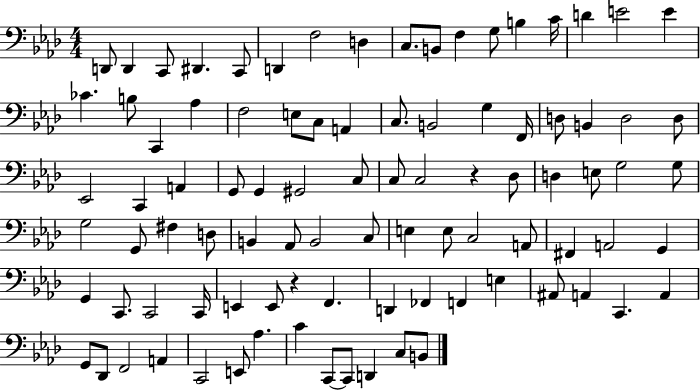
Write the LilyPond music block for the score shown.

{
  \clef bass
  \numericTimeSignature
  \time 4/4
  \key aes \major
  d,8 d,4 c,8 dis,4. c,8 | d,4 f2 d4 | c8. b,8 f4 g8 b4 c'16 | d'4 e'2 e'4 | \break ces'4. b8 c,4 aes4 | f2 e8 c8 a,4 | c8. b,2 g4 f,16 | d8 b,4 d2 d8 | \break ees,2 c,4 a,4 | g,8 g,4 gis,2 c8 | c8 c2 r4 des8 | d4 e8 g2 g8 | \break g2 g,8 fis4 d8 | b,4 aes,8 b,2 c8 | e4 e8 c2 a,8 | fis,4 a,2 g,4 | \break g,4 c,8. c,2 c,16 | e,4 e,8 r4 f,4. | d,4 fes,4 f,4 e4 | ais,8 a,4 c,4. a,4 | \break g,8 des,8 f,2 a,4 | c,2 e,8 aes4. | c'4 c,8~ c,8 d,4 c8 b,8 | \bar "|."
}